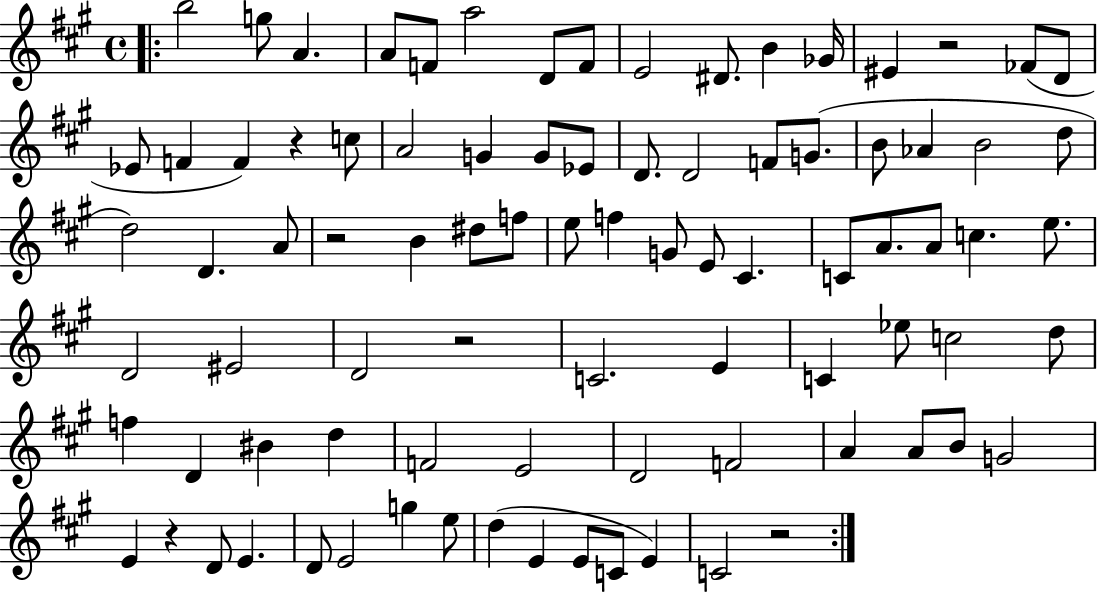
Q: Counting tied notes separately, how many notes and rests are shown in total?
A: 87